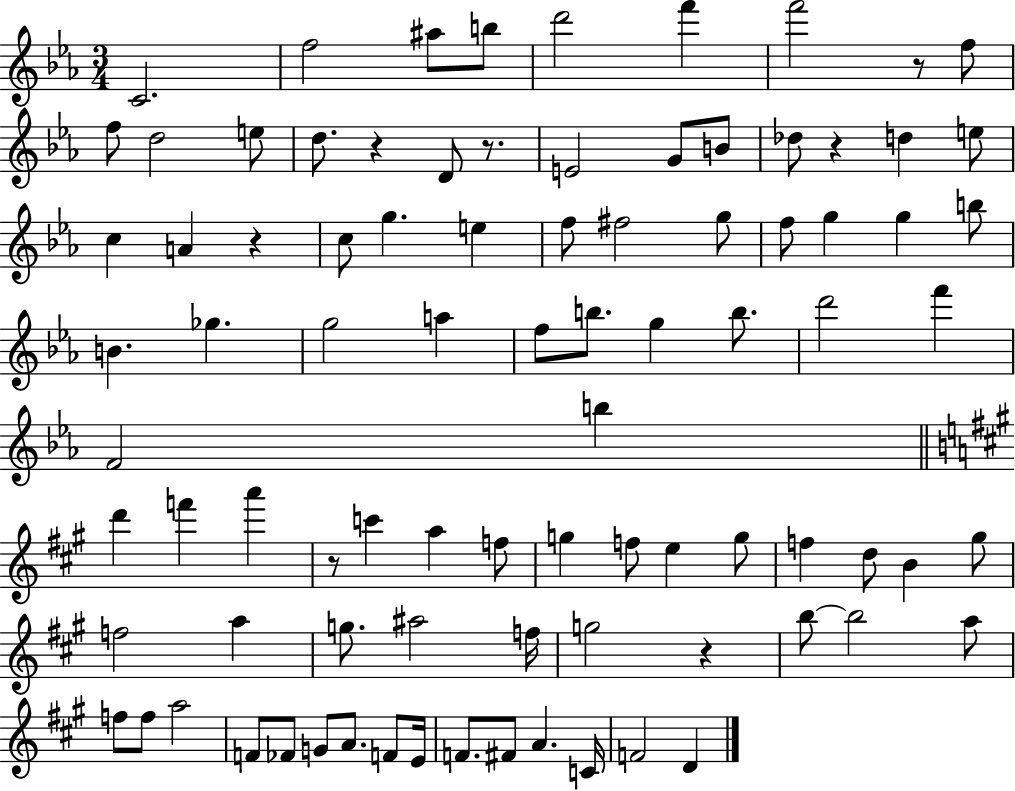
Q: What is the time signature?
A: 3/4